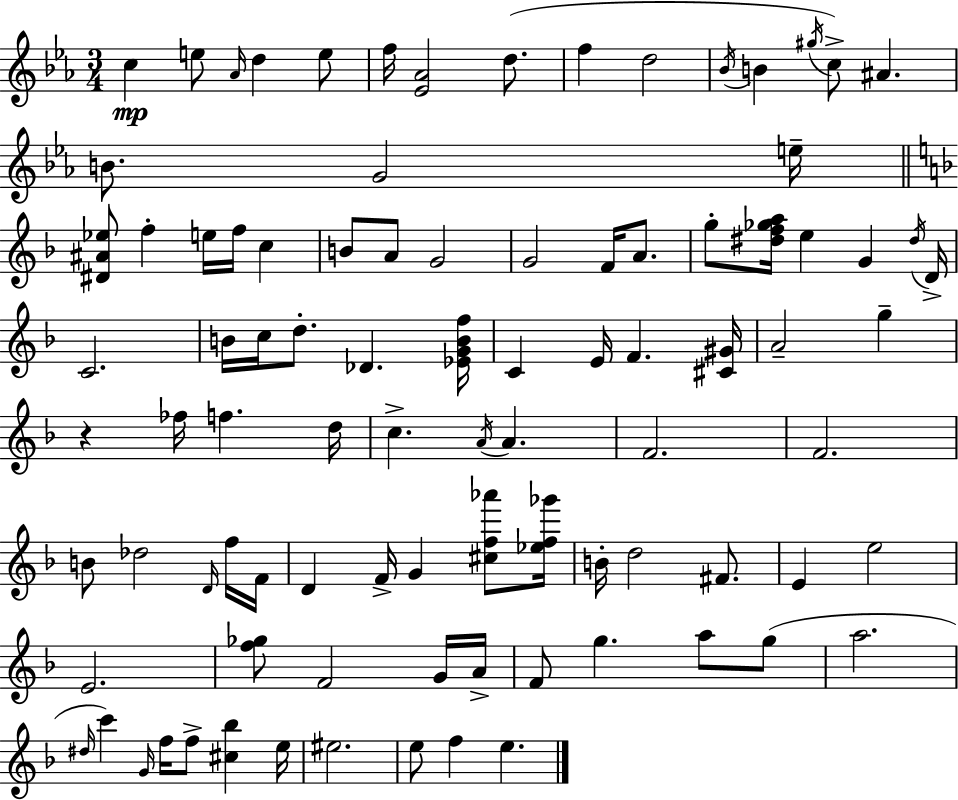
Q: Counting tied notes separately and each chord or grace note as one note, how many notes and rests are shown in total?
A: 92